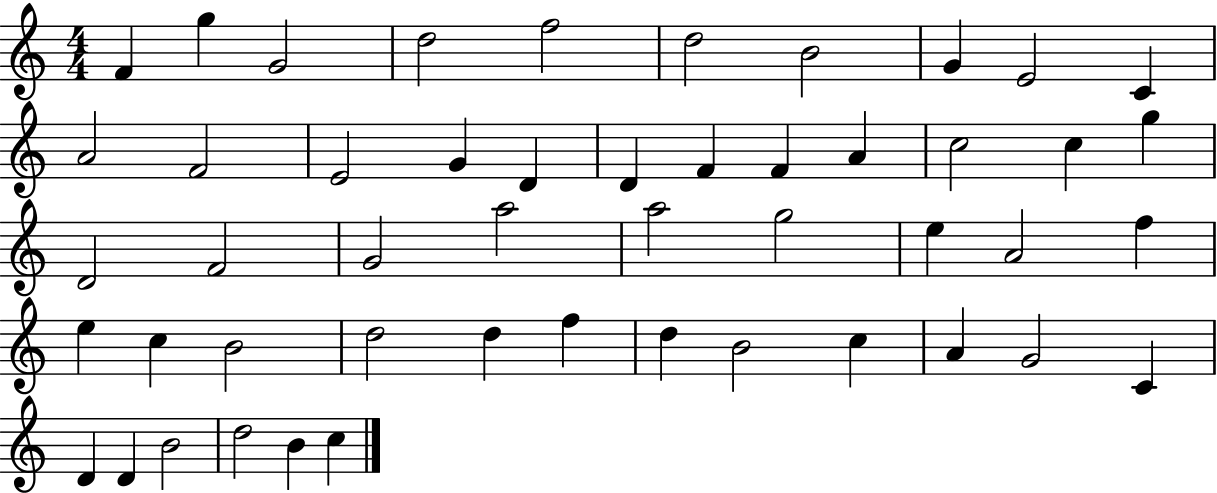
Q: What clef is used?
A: treble